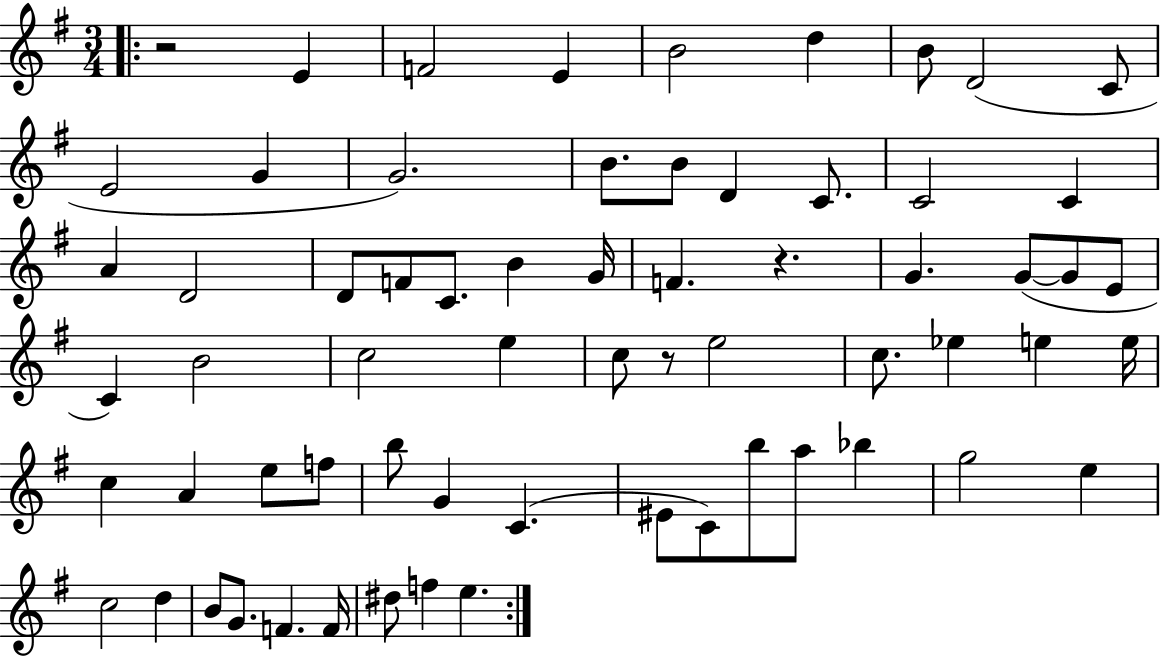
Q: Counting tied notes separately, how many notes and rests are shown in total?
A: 65